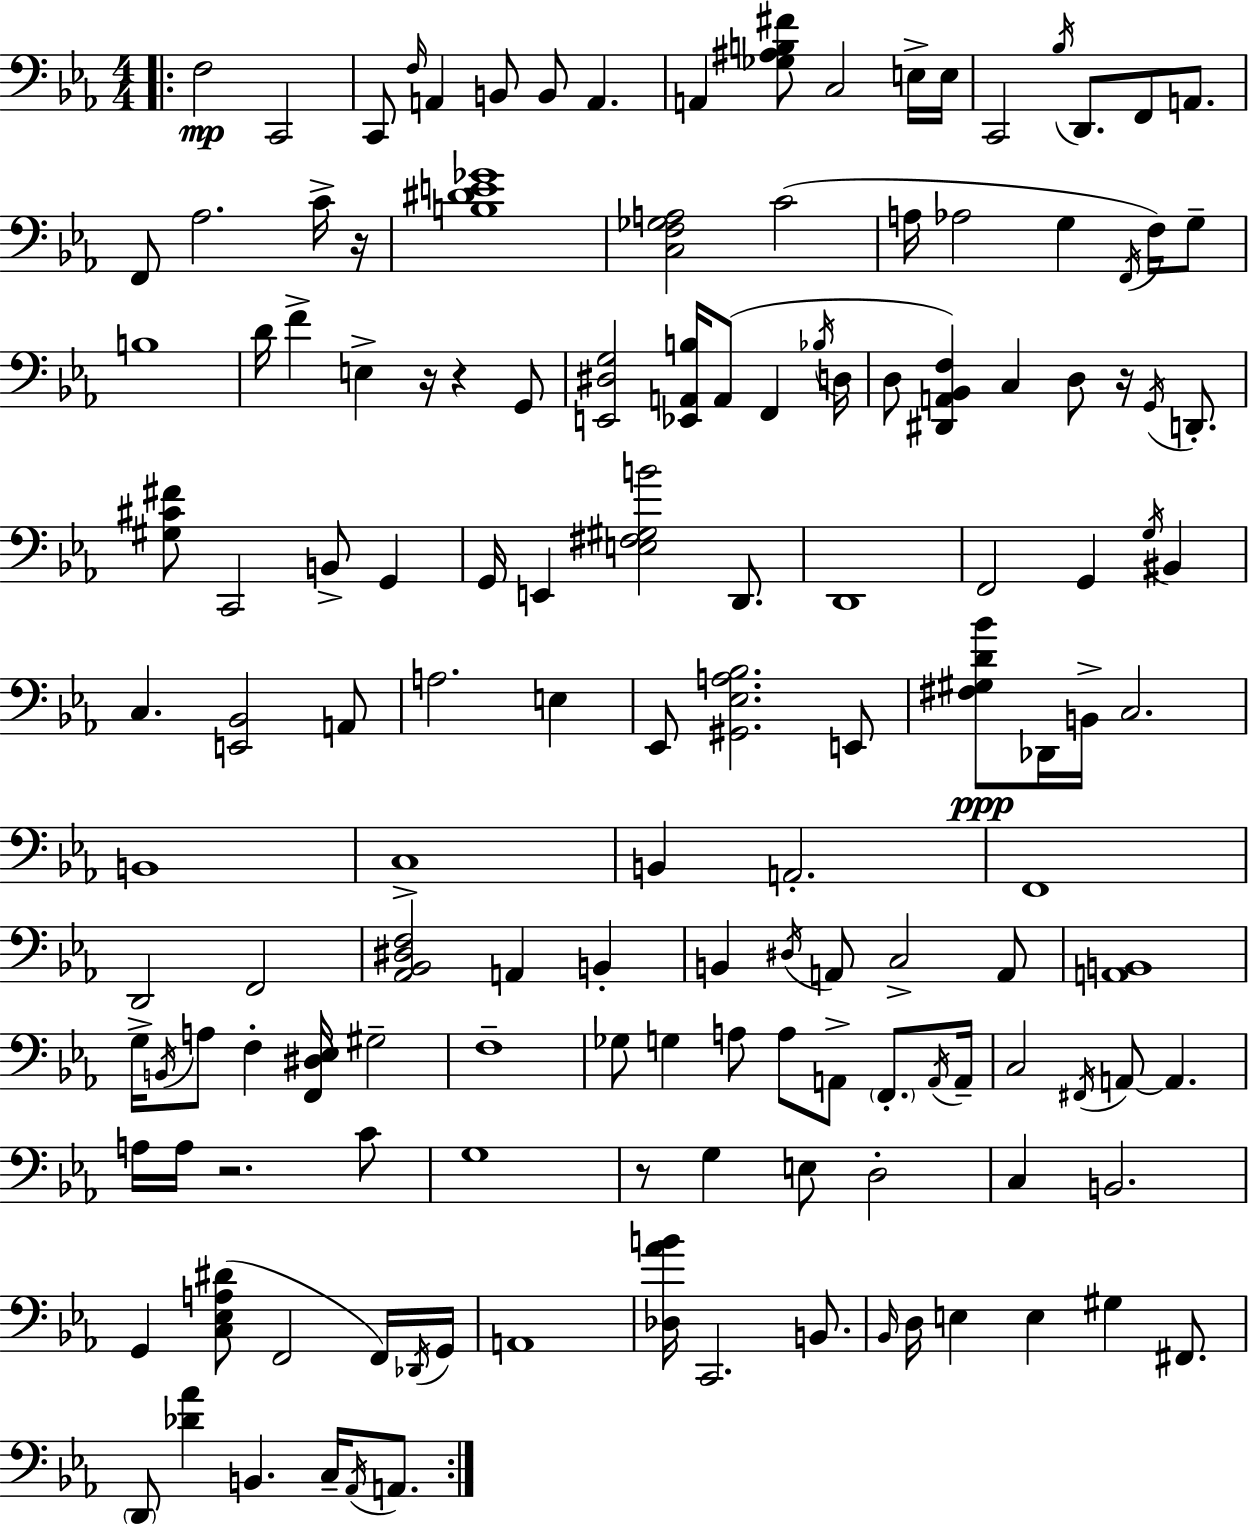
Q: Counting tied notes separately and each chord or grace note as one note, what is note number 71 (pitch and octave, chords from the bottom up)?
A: B2